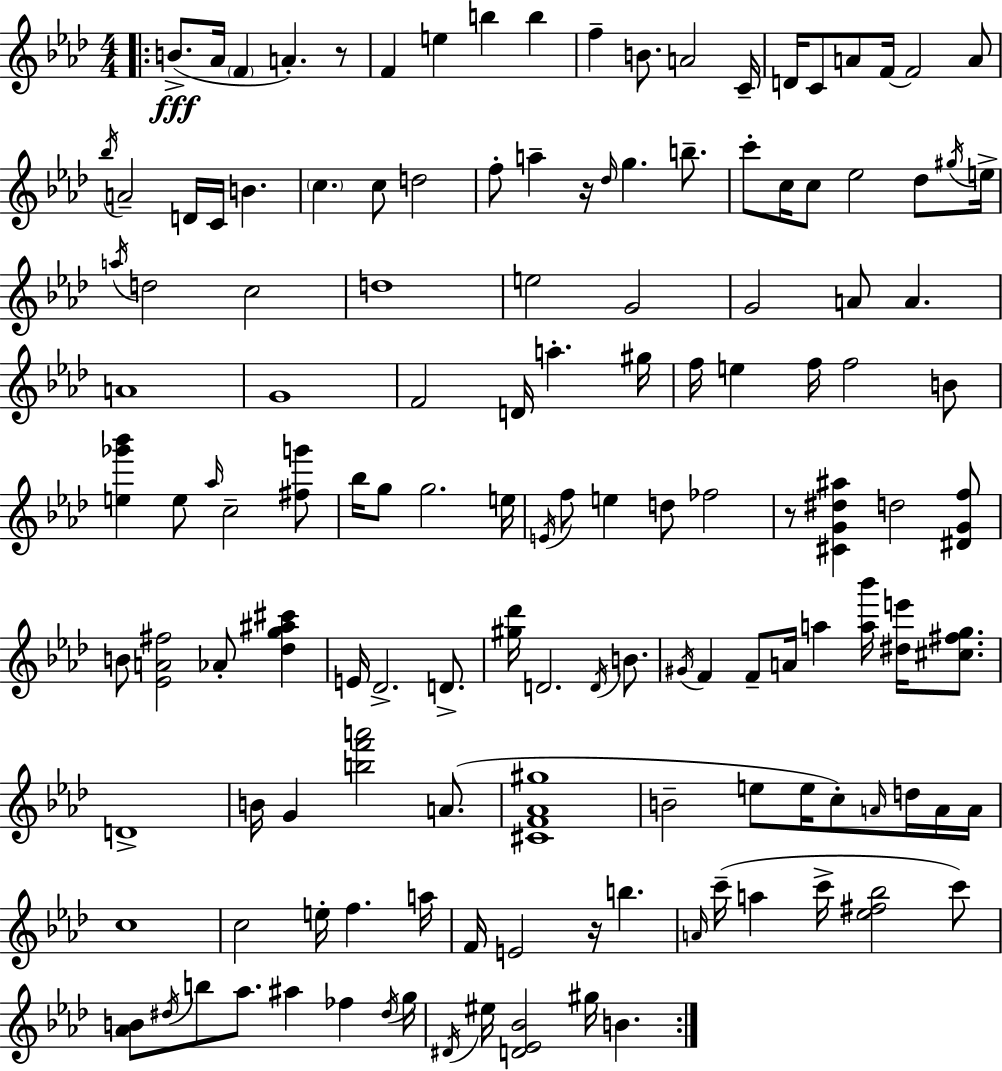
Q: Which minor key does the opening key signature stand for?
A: F minor